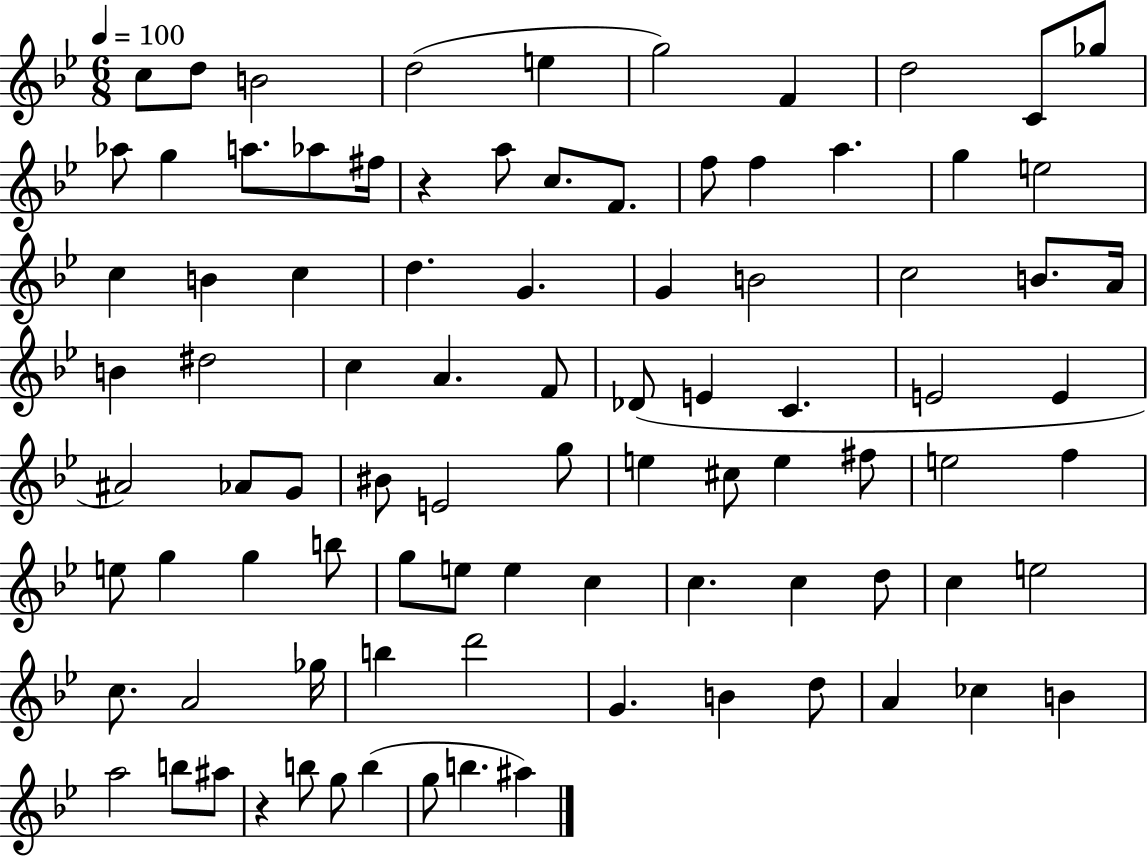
C5/e D5/e B4/h D5/h E5/q G5/h F4/q D5/h C4/e Gb5/e Ab5/e G5/q A5/e. Ab5/e F#5/s R/q A5/e C5/e. F4/e. F5/e F5/q A5/q. G5/q E5/h C5/q B4/q C5/q D5/q. G4/q. G4/q B4/h C5/h B4/e. A4/s B4/q D#5/h C5/q A4/q. F4/e Db4/e E4/q C4/q. E4/h E4/q A#4/h Ab4/e G4/e B#4/e E4/h G5/e E5/q C#5/e E5/q F#5/e E5/h F5/q E5/e G5/q G5/q B5/e G5/e E5/e E5/q C5/q C5/q. C5/q D5/e C5/q E5/h C5/e. A4/h Gb5/s B5/q D6/h G4/q. B4/q D5/e A4/q Cb5/q B4/q A5/h B5/e A#5/e R/q B5/e G5/e B5/q G5/e B5/q. A#5/q